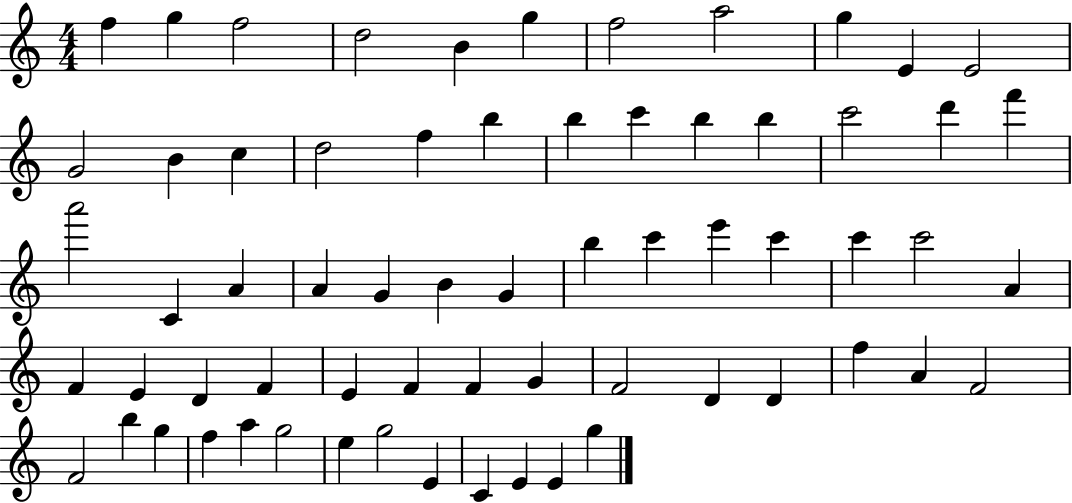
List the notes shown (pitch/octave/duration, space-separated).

F5/q G5/q F5/h D5/h B4/q G5/q F5/h A5/h G5/q E4/q E4/h G4/h B4/q C5/q D5/h F5/q B5/q B5/q C6/q B5/q B5/q C6/h D6/q F6/q A6/h C4/q A4/q A4/q G4/q B4/q G4/q B5/q C6/q E6/q C6/q C6/q C6/h A4/q F4/q E4/q D4/q F4/q E4/q F4/q F4/q G4/q F4/h D4/q D4/q F5/q A4/q F4/h F4/h B5/q G5/q F5/q A5/q G5/h E5/q G5/h E4/q C4/q E4/q E4/q G5/q